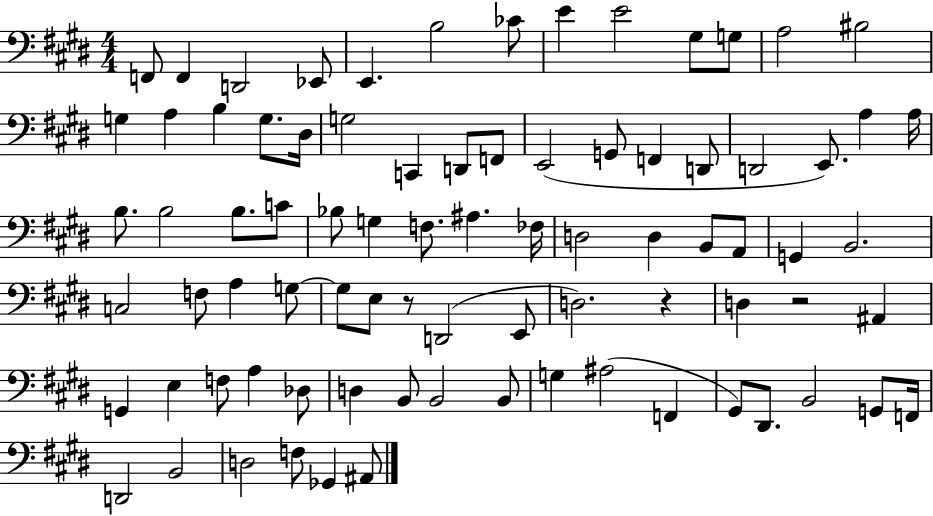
F2/e F2/q D2/h Eb2/e E2/q. B3/h Cb4/e E4/q E4/h G#3/e G3/e A3/h B#3/h G3/q A3/q B3/q G3/e. D#3/s G3/h C2/q D2/e F2/e E2/h G2/e F2/q D2/e D2/h E2/e. A3/q A3/s B3/e. B3/h B3/e. C4/e Bb3/e G3/q F3/e. A#3/q. Fb3/s D3/h D3/q B2/e A2/e G2/q B2/h. C3/h F3/e A3/q G3/e G3/e E3/e R/e D2/h E2/e D3/h. R/q D3/q R/h A#2/q G2/q E3/q F3/e A3/q Db3/e D3/q B2/e B2/h B2/e G3/q A#3/h F2/q G#2/e D#2/e. B2/h G2/e F2/s D2/h B2/h D3/h F3/e Gb2/q A#2/e